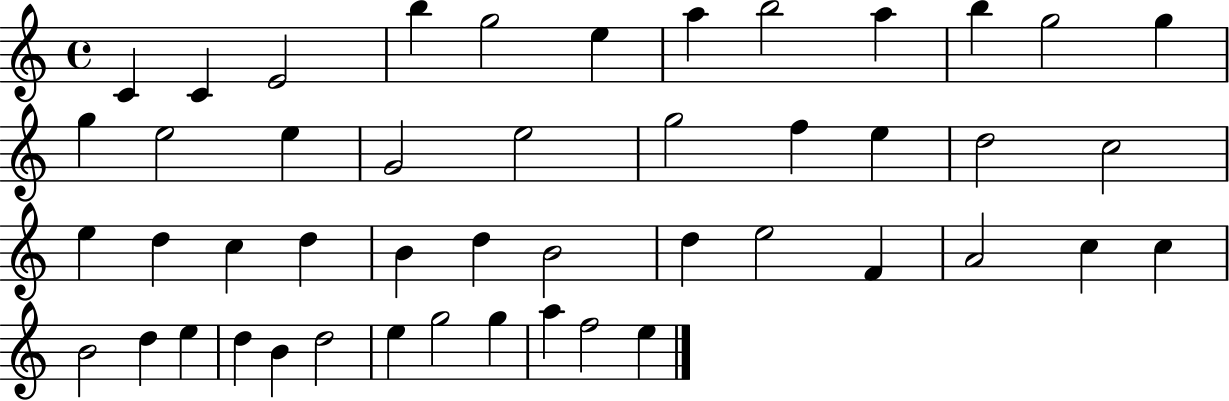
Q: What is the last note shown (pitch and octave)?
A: E5